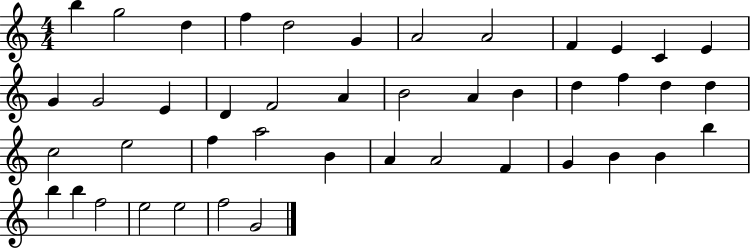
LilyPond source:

{
  \clef treble
  \numericTimeSignature
  \time 4/4
  \key c \major
  b''4 g''2 d''4 | f''4 d''2 g'4 | a'2 a'2 | f'4 e'4 c'4 e'4 | \break g'4 g'2 e'4 | d'4 f'2 a'4 | b'2 a'4 b'4 | d''4 f''4 d''4 d''4 | \break c''2 e''2 | f''4 a''2 b'4 | a'4 a'2 f'4 | g'4 b'4 b'4 b''4 | \break b''4 b''4 f''2 | e''2 e''2 | f''2 g'2 | \bar "|."
}